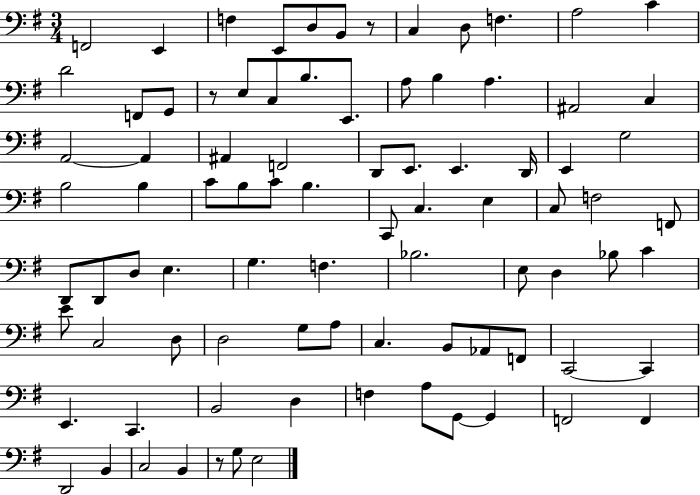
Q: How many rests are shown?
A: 3